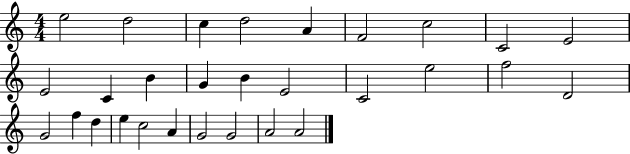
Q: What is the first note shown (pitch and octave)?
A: E5